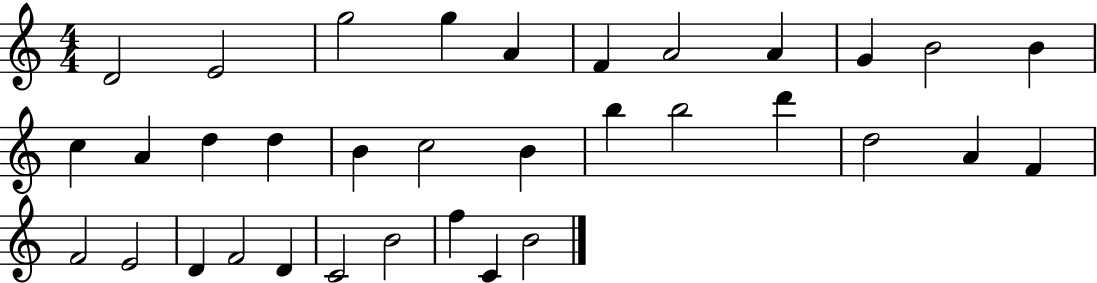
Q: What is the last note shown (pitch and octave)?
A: B4